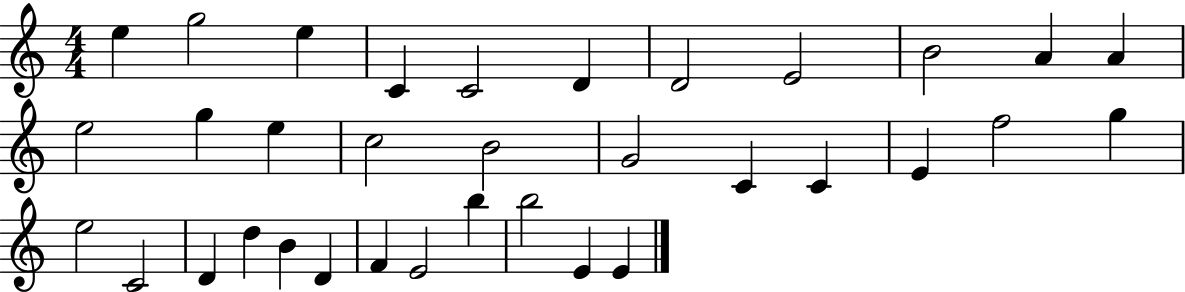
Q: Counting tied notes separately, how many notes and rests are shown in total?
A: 34